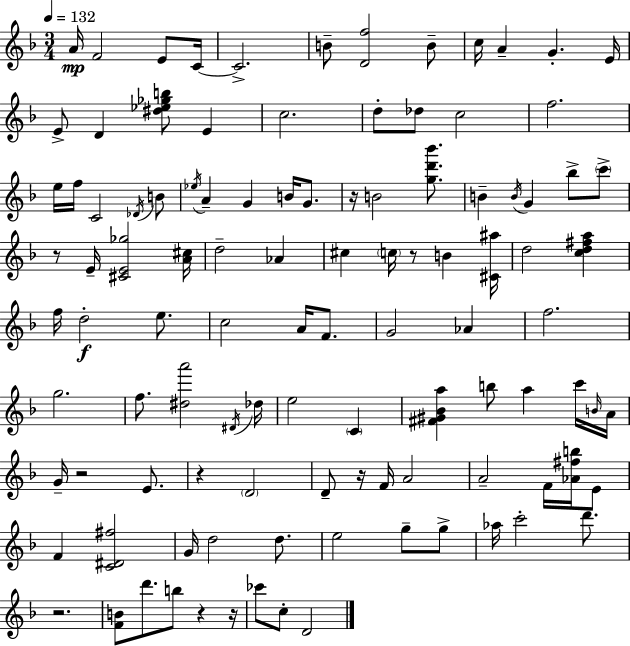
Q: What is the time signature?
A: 3/4